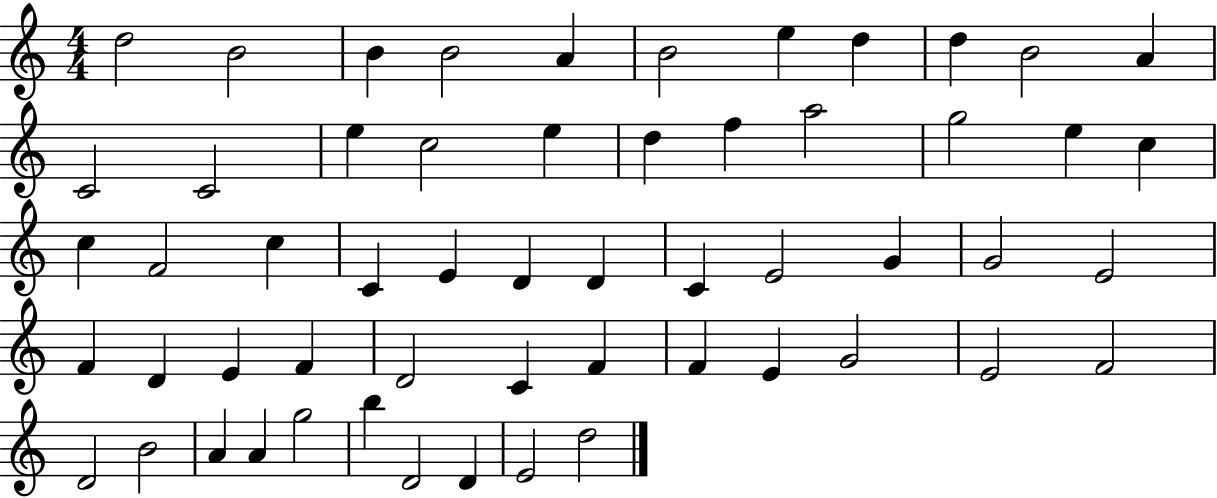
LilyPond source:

{
  \clef treble
  \numericTimeSignature
  \time 4/4
  \key c \major
  d''2 b'2 | b'4 b'2 a'4 | b'2 e''4 d''4 | d''4 b'2 a'4 | \break c'2 c'2 | e''4 c''2 e''4 | d''4 f''4 a''2 | g''2 e''4 c''4 | \break c''4 f'2 c''4 | c'4 e'4 d'4 d'4 | c'4 e'2 g'4 | g'2 e'2 | \break f'4 d'4 e'4 f'4 | d'2 c'4 f'4 | f'4 e'4 g'2 | e'2 f'2 | \break d'2 b'2 | a'4 a'4 g''2 | b''4 d'2 d'4 | e'2 d''2 | \break \bar "|."
}